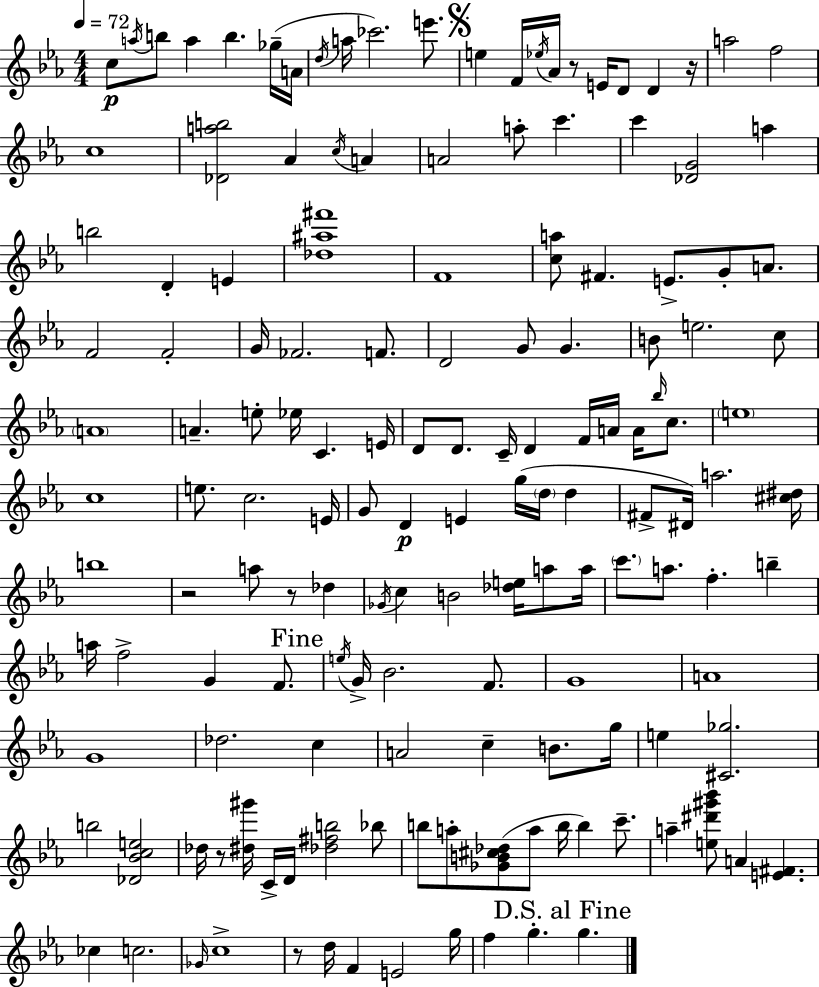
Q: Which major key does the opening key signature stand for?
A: Eb major